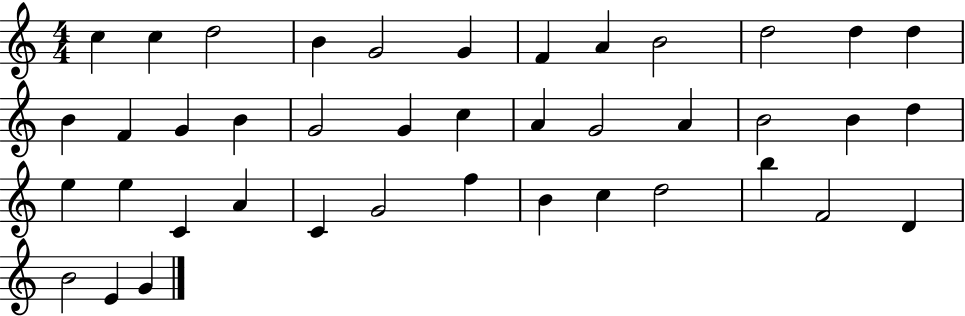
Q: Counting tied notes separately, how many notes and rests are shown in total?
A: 41